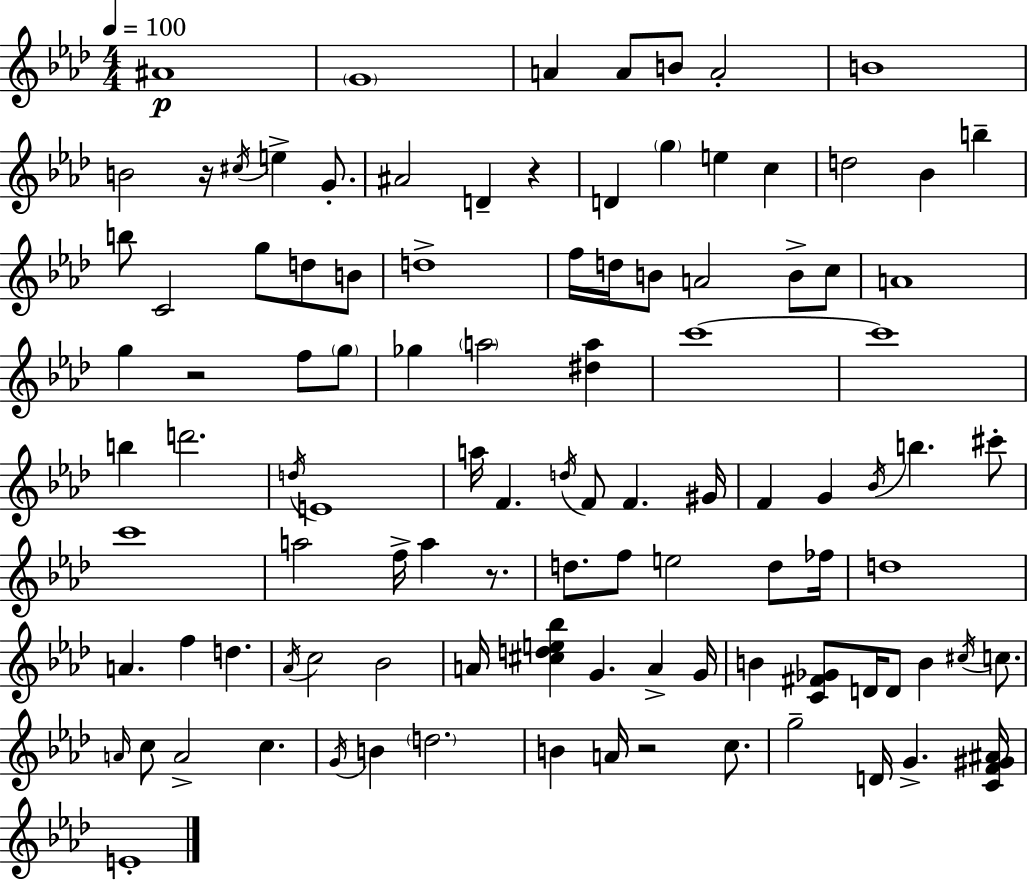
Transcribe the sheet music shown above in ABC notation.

X:1
T:
M:4/4
L:1/8
Q:1/4=100
K:Ab
!p!^A8 | G8 | =A2 =A =B .=A4 | =B8 |
=B4 z/2 {/^c/2} !accent!=e2 .G3/2 | ^A4 !tenuto!=D2 z2 | =D2 g2 =e2 c2 | =d4 B2 !tenuto!=b2 |
=b C4 g =d =B | !accent!=d8 | f/2 =d/2 =B =A4 !accent!=B c | =A8 |
g2 z4 f g | _g2 =a4 [^d=a]2 | c'8- | c'8 |
=b2 =d'6 | {/=d/2} =E8 | =a/2 F3 {/=d/2} F F3 ^G/2 | F2 G2 {/B/2} =b3 .^c' |
c'8 | =a4 !accent!f/2 =a2 z3/2 | =d3/2 f =e4 =d _f/2 | =d8 |
=A3 f2 =d3 | {/A/2} c4 B4 | =A/2 [^c=d=eb]2 G3 !accent!=A2 G/2 | =B2 [C^F_G] =D/2 =D =B2 {/^c/2} =c3/2 |
{=A/2} c !accent!=A4 c3 | {/G/2} =B2 =d6 | =B2 =A/2 z4 c3/2 | !tenuto!g4 =D/2 !accent!G3 [CF^G^A]/2 |
.=E8 |]